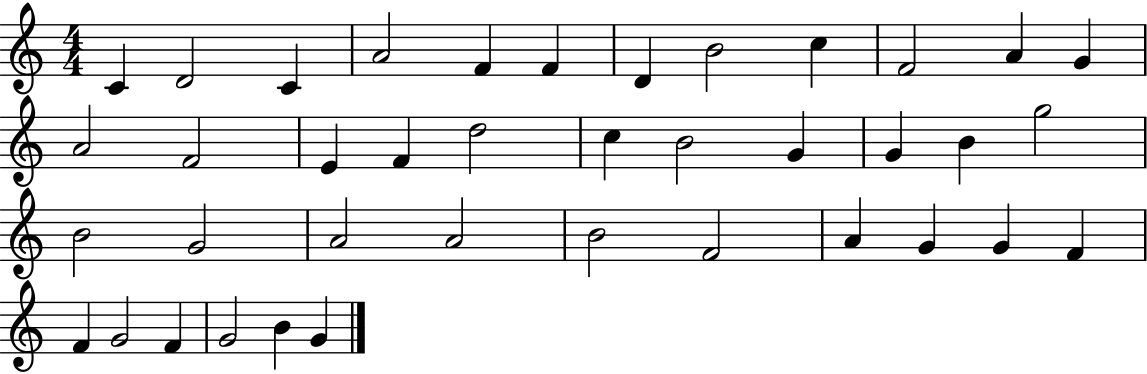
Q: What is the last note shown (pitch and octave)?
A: G4